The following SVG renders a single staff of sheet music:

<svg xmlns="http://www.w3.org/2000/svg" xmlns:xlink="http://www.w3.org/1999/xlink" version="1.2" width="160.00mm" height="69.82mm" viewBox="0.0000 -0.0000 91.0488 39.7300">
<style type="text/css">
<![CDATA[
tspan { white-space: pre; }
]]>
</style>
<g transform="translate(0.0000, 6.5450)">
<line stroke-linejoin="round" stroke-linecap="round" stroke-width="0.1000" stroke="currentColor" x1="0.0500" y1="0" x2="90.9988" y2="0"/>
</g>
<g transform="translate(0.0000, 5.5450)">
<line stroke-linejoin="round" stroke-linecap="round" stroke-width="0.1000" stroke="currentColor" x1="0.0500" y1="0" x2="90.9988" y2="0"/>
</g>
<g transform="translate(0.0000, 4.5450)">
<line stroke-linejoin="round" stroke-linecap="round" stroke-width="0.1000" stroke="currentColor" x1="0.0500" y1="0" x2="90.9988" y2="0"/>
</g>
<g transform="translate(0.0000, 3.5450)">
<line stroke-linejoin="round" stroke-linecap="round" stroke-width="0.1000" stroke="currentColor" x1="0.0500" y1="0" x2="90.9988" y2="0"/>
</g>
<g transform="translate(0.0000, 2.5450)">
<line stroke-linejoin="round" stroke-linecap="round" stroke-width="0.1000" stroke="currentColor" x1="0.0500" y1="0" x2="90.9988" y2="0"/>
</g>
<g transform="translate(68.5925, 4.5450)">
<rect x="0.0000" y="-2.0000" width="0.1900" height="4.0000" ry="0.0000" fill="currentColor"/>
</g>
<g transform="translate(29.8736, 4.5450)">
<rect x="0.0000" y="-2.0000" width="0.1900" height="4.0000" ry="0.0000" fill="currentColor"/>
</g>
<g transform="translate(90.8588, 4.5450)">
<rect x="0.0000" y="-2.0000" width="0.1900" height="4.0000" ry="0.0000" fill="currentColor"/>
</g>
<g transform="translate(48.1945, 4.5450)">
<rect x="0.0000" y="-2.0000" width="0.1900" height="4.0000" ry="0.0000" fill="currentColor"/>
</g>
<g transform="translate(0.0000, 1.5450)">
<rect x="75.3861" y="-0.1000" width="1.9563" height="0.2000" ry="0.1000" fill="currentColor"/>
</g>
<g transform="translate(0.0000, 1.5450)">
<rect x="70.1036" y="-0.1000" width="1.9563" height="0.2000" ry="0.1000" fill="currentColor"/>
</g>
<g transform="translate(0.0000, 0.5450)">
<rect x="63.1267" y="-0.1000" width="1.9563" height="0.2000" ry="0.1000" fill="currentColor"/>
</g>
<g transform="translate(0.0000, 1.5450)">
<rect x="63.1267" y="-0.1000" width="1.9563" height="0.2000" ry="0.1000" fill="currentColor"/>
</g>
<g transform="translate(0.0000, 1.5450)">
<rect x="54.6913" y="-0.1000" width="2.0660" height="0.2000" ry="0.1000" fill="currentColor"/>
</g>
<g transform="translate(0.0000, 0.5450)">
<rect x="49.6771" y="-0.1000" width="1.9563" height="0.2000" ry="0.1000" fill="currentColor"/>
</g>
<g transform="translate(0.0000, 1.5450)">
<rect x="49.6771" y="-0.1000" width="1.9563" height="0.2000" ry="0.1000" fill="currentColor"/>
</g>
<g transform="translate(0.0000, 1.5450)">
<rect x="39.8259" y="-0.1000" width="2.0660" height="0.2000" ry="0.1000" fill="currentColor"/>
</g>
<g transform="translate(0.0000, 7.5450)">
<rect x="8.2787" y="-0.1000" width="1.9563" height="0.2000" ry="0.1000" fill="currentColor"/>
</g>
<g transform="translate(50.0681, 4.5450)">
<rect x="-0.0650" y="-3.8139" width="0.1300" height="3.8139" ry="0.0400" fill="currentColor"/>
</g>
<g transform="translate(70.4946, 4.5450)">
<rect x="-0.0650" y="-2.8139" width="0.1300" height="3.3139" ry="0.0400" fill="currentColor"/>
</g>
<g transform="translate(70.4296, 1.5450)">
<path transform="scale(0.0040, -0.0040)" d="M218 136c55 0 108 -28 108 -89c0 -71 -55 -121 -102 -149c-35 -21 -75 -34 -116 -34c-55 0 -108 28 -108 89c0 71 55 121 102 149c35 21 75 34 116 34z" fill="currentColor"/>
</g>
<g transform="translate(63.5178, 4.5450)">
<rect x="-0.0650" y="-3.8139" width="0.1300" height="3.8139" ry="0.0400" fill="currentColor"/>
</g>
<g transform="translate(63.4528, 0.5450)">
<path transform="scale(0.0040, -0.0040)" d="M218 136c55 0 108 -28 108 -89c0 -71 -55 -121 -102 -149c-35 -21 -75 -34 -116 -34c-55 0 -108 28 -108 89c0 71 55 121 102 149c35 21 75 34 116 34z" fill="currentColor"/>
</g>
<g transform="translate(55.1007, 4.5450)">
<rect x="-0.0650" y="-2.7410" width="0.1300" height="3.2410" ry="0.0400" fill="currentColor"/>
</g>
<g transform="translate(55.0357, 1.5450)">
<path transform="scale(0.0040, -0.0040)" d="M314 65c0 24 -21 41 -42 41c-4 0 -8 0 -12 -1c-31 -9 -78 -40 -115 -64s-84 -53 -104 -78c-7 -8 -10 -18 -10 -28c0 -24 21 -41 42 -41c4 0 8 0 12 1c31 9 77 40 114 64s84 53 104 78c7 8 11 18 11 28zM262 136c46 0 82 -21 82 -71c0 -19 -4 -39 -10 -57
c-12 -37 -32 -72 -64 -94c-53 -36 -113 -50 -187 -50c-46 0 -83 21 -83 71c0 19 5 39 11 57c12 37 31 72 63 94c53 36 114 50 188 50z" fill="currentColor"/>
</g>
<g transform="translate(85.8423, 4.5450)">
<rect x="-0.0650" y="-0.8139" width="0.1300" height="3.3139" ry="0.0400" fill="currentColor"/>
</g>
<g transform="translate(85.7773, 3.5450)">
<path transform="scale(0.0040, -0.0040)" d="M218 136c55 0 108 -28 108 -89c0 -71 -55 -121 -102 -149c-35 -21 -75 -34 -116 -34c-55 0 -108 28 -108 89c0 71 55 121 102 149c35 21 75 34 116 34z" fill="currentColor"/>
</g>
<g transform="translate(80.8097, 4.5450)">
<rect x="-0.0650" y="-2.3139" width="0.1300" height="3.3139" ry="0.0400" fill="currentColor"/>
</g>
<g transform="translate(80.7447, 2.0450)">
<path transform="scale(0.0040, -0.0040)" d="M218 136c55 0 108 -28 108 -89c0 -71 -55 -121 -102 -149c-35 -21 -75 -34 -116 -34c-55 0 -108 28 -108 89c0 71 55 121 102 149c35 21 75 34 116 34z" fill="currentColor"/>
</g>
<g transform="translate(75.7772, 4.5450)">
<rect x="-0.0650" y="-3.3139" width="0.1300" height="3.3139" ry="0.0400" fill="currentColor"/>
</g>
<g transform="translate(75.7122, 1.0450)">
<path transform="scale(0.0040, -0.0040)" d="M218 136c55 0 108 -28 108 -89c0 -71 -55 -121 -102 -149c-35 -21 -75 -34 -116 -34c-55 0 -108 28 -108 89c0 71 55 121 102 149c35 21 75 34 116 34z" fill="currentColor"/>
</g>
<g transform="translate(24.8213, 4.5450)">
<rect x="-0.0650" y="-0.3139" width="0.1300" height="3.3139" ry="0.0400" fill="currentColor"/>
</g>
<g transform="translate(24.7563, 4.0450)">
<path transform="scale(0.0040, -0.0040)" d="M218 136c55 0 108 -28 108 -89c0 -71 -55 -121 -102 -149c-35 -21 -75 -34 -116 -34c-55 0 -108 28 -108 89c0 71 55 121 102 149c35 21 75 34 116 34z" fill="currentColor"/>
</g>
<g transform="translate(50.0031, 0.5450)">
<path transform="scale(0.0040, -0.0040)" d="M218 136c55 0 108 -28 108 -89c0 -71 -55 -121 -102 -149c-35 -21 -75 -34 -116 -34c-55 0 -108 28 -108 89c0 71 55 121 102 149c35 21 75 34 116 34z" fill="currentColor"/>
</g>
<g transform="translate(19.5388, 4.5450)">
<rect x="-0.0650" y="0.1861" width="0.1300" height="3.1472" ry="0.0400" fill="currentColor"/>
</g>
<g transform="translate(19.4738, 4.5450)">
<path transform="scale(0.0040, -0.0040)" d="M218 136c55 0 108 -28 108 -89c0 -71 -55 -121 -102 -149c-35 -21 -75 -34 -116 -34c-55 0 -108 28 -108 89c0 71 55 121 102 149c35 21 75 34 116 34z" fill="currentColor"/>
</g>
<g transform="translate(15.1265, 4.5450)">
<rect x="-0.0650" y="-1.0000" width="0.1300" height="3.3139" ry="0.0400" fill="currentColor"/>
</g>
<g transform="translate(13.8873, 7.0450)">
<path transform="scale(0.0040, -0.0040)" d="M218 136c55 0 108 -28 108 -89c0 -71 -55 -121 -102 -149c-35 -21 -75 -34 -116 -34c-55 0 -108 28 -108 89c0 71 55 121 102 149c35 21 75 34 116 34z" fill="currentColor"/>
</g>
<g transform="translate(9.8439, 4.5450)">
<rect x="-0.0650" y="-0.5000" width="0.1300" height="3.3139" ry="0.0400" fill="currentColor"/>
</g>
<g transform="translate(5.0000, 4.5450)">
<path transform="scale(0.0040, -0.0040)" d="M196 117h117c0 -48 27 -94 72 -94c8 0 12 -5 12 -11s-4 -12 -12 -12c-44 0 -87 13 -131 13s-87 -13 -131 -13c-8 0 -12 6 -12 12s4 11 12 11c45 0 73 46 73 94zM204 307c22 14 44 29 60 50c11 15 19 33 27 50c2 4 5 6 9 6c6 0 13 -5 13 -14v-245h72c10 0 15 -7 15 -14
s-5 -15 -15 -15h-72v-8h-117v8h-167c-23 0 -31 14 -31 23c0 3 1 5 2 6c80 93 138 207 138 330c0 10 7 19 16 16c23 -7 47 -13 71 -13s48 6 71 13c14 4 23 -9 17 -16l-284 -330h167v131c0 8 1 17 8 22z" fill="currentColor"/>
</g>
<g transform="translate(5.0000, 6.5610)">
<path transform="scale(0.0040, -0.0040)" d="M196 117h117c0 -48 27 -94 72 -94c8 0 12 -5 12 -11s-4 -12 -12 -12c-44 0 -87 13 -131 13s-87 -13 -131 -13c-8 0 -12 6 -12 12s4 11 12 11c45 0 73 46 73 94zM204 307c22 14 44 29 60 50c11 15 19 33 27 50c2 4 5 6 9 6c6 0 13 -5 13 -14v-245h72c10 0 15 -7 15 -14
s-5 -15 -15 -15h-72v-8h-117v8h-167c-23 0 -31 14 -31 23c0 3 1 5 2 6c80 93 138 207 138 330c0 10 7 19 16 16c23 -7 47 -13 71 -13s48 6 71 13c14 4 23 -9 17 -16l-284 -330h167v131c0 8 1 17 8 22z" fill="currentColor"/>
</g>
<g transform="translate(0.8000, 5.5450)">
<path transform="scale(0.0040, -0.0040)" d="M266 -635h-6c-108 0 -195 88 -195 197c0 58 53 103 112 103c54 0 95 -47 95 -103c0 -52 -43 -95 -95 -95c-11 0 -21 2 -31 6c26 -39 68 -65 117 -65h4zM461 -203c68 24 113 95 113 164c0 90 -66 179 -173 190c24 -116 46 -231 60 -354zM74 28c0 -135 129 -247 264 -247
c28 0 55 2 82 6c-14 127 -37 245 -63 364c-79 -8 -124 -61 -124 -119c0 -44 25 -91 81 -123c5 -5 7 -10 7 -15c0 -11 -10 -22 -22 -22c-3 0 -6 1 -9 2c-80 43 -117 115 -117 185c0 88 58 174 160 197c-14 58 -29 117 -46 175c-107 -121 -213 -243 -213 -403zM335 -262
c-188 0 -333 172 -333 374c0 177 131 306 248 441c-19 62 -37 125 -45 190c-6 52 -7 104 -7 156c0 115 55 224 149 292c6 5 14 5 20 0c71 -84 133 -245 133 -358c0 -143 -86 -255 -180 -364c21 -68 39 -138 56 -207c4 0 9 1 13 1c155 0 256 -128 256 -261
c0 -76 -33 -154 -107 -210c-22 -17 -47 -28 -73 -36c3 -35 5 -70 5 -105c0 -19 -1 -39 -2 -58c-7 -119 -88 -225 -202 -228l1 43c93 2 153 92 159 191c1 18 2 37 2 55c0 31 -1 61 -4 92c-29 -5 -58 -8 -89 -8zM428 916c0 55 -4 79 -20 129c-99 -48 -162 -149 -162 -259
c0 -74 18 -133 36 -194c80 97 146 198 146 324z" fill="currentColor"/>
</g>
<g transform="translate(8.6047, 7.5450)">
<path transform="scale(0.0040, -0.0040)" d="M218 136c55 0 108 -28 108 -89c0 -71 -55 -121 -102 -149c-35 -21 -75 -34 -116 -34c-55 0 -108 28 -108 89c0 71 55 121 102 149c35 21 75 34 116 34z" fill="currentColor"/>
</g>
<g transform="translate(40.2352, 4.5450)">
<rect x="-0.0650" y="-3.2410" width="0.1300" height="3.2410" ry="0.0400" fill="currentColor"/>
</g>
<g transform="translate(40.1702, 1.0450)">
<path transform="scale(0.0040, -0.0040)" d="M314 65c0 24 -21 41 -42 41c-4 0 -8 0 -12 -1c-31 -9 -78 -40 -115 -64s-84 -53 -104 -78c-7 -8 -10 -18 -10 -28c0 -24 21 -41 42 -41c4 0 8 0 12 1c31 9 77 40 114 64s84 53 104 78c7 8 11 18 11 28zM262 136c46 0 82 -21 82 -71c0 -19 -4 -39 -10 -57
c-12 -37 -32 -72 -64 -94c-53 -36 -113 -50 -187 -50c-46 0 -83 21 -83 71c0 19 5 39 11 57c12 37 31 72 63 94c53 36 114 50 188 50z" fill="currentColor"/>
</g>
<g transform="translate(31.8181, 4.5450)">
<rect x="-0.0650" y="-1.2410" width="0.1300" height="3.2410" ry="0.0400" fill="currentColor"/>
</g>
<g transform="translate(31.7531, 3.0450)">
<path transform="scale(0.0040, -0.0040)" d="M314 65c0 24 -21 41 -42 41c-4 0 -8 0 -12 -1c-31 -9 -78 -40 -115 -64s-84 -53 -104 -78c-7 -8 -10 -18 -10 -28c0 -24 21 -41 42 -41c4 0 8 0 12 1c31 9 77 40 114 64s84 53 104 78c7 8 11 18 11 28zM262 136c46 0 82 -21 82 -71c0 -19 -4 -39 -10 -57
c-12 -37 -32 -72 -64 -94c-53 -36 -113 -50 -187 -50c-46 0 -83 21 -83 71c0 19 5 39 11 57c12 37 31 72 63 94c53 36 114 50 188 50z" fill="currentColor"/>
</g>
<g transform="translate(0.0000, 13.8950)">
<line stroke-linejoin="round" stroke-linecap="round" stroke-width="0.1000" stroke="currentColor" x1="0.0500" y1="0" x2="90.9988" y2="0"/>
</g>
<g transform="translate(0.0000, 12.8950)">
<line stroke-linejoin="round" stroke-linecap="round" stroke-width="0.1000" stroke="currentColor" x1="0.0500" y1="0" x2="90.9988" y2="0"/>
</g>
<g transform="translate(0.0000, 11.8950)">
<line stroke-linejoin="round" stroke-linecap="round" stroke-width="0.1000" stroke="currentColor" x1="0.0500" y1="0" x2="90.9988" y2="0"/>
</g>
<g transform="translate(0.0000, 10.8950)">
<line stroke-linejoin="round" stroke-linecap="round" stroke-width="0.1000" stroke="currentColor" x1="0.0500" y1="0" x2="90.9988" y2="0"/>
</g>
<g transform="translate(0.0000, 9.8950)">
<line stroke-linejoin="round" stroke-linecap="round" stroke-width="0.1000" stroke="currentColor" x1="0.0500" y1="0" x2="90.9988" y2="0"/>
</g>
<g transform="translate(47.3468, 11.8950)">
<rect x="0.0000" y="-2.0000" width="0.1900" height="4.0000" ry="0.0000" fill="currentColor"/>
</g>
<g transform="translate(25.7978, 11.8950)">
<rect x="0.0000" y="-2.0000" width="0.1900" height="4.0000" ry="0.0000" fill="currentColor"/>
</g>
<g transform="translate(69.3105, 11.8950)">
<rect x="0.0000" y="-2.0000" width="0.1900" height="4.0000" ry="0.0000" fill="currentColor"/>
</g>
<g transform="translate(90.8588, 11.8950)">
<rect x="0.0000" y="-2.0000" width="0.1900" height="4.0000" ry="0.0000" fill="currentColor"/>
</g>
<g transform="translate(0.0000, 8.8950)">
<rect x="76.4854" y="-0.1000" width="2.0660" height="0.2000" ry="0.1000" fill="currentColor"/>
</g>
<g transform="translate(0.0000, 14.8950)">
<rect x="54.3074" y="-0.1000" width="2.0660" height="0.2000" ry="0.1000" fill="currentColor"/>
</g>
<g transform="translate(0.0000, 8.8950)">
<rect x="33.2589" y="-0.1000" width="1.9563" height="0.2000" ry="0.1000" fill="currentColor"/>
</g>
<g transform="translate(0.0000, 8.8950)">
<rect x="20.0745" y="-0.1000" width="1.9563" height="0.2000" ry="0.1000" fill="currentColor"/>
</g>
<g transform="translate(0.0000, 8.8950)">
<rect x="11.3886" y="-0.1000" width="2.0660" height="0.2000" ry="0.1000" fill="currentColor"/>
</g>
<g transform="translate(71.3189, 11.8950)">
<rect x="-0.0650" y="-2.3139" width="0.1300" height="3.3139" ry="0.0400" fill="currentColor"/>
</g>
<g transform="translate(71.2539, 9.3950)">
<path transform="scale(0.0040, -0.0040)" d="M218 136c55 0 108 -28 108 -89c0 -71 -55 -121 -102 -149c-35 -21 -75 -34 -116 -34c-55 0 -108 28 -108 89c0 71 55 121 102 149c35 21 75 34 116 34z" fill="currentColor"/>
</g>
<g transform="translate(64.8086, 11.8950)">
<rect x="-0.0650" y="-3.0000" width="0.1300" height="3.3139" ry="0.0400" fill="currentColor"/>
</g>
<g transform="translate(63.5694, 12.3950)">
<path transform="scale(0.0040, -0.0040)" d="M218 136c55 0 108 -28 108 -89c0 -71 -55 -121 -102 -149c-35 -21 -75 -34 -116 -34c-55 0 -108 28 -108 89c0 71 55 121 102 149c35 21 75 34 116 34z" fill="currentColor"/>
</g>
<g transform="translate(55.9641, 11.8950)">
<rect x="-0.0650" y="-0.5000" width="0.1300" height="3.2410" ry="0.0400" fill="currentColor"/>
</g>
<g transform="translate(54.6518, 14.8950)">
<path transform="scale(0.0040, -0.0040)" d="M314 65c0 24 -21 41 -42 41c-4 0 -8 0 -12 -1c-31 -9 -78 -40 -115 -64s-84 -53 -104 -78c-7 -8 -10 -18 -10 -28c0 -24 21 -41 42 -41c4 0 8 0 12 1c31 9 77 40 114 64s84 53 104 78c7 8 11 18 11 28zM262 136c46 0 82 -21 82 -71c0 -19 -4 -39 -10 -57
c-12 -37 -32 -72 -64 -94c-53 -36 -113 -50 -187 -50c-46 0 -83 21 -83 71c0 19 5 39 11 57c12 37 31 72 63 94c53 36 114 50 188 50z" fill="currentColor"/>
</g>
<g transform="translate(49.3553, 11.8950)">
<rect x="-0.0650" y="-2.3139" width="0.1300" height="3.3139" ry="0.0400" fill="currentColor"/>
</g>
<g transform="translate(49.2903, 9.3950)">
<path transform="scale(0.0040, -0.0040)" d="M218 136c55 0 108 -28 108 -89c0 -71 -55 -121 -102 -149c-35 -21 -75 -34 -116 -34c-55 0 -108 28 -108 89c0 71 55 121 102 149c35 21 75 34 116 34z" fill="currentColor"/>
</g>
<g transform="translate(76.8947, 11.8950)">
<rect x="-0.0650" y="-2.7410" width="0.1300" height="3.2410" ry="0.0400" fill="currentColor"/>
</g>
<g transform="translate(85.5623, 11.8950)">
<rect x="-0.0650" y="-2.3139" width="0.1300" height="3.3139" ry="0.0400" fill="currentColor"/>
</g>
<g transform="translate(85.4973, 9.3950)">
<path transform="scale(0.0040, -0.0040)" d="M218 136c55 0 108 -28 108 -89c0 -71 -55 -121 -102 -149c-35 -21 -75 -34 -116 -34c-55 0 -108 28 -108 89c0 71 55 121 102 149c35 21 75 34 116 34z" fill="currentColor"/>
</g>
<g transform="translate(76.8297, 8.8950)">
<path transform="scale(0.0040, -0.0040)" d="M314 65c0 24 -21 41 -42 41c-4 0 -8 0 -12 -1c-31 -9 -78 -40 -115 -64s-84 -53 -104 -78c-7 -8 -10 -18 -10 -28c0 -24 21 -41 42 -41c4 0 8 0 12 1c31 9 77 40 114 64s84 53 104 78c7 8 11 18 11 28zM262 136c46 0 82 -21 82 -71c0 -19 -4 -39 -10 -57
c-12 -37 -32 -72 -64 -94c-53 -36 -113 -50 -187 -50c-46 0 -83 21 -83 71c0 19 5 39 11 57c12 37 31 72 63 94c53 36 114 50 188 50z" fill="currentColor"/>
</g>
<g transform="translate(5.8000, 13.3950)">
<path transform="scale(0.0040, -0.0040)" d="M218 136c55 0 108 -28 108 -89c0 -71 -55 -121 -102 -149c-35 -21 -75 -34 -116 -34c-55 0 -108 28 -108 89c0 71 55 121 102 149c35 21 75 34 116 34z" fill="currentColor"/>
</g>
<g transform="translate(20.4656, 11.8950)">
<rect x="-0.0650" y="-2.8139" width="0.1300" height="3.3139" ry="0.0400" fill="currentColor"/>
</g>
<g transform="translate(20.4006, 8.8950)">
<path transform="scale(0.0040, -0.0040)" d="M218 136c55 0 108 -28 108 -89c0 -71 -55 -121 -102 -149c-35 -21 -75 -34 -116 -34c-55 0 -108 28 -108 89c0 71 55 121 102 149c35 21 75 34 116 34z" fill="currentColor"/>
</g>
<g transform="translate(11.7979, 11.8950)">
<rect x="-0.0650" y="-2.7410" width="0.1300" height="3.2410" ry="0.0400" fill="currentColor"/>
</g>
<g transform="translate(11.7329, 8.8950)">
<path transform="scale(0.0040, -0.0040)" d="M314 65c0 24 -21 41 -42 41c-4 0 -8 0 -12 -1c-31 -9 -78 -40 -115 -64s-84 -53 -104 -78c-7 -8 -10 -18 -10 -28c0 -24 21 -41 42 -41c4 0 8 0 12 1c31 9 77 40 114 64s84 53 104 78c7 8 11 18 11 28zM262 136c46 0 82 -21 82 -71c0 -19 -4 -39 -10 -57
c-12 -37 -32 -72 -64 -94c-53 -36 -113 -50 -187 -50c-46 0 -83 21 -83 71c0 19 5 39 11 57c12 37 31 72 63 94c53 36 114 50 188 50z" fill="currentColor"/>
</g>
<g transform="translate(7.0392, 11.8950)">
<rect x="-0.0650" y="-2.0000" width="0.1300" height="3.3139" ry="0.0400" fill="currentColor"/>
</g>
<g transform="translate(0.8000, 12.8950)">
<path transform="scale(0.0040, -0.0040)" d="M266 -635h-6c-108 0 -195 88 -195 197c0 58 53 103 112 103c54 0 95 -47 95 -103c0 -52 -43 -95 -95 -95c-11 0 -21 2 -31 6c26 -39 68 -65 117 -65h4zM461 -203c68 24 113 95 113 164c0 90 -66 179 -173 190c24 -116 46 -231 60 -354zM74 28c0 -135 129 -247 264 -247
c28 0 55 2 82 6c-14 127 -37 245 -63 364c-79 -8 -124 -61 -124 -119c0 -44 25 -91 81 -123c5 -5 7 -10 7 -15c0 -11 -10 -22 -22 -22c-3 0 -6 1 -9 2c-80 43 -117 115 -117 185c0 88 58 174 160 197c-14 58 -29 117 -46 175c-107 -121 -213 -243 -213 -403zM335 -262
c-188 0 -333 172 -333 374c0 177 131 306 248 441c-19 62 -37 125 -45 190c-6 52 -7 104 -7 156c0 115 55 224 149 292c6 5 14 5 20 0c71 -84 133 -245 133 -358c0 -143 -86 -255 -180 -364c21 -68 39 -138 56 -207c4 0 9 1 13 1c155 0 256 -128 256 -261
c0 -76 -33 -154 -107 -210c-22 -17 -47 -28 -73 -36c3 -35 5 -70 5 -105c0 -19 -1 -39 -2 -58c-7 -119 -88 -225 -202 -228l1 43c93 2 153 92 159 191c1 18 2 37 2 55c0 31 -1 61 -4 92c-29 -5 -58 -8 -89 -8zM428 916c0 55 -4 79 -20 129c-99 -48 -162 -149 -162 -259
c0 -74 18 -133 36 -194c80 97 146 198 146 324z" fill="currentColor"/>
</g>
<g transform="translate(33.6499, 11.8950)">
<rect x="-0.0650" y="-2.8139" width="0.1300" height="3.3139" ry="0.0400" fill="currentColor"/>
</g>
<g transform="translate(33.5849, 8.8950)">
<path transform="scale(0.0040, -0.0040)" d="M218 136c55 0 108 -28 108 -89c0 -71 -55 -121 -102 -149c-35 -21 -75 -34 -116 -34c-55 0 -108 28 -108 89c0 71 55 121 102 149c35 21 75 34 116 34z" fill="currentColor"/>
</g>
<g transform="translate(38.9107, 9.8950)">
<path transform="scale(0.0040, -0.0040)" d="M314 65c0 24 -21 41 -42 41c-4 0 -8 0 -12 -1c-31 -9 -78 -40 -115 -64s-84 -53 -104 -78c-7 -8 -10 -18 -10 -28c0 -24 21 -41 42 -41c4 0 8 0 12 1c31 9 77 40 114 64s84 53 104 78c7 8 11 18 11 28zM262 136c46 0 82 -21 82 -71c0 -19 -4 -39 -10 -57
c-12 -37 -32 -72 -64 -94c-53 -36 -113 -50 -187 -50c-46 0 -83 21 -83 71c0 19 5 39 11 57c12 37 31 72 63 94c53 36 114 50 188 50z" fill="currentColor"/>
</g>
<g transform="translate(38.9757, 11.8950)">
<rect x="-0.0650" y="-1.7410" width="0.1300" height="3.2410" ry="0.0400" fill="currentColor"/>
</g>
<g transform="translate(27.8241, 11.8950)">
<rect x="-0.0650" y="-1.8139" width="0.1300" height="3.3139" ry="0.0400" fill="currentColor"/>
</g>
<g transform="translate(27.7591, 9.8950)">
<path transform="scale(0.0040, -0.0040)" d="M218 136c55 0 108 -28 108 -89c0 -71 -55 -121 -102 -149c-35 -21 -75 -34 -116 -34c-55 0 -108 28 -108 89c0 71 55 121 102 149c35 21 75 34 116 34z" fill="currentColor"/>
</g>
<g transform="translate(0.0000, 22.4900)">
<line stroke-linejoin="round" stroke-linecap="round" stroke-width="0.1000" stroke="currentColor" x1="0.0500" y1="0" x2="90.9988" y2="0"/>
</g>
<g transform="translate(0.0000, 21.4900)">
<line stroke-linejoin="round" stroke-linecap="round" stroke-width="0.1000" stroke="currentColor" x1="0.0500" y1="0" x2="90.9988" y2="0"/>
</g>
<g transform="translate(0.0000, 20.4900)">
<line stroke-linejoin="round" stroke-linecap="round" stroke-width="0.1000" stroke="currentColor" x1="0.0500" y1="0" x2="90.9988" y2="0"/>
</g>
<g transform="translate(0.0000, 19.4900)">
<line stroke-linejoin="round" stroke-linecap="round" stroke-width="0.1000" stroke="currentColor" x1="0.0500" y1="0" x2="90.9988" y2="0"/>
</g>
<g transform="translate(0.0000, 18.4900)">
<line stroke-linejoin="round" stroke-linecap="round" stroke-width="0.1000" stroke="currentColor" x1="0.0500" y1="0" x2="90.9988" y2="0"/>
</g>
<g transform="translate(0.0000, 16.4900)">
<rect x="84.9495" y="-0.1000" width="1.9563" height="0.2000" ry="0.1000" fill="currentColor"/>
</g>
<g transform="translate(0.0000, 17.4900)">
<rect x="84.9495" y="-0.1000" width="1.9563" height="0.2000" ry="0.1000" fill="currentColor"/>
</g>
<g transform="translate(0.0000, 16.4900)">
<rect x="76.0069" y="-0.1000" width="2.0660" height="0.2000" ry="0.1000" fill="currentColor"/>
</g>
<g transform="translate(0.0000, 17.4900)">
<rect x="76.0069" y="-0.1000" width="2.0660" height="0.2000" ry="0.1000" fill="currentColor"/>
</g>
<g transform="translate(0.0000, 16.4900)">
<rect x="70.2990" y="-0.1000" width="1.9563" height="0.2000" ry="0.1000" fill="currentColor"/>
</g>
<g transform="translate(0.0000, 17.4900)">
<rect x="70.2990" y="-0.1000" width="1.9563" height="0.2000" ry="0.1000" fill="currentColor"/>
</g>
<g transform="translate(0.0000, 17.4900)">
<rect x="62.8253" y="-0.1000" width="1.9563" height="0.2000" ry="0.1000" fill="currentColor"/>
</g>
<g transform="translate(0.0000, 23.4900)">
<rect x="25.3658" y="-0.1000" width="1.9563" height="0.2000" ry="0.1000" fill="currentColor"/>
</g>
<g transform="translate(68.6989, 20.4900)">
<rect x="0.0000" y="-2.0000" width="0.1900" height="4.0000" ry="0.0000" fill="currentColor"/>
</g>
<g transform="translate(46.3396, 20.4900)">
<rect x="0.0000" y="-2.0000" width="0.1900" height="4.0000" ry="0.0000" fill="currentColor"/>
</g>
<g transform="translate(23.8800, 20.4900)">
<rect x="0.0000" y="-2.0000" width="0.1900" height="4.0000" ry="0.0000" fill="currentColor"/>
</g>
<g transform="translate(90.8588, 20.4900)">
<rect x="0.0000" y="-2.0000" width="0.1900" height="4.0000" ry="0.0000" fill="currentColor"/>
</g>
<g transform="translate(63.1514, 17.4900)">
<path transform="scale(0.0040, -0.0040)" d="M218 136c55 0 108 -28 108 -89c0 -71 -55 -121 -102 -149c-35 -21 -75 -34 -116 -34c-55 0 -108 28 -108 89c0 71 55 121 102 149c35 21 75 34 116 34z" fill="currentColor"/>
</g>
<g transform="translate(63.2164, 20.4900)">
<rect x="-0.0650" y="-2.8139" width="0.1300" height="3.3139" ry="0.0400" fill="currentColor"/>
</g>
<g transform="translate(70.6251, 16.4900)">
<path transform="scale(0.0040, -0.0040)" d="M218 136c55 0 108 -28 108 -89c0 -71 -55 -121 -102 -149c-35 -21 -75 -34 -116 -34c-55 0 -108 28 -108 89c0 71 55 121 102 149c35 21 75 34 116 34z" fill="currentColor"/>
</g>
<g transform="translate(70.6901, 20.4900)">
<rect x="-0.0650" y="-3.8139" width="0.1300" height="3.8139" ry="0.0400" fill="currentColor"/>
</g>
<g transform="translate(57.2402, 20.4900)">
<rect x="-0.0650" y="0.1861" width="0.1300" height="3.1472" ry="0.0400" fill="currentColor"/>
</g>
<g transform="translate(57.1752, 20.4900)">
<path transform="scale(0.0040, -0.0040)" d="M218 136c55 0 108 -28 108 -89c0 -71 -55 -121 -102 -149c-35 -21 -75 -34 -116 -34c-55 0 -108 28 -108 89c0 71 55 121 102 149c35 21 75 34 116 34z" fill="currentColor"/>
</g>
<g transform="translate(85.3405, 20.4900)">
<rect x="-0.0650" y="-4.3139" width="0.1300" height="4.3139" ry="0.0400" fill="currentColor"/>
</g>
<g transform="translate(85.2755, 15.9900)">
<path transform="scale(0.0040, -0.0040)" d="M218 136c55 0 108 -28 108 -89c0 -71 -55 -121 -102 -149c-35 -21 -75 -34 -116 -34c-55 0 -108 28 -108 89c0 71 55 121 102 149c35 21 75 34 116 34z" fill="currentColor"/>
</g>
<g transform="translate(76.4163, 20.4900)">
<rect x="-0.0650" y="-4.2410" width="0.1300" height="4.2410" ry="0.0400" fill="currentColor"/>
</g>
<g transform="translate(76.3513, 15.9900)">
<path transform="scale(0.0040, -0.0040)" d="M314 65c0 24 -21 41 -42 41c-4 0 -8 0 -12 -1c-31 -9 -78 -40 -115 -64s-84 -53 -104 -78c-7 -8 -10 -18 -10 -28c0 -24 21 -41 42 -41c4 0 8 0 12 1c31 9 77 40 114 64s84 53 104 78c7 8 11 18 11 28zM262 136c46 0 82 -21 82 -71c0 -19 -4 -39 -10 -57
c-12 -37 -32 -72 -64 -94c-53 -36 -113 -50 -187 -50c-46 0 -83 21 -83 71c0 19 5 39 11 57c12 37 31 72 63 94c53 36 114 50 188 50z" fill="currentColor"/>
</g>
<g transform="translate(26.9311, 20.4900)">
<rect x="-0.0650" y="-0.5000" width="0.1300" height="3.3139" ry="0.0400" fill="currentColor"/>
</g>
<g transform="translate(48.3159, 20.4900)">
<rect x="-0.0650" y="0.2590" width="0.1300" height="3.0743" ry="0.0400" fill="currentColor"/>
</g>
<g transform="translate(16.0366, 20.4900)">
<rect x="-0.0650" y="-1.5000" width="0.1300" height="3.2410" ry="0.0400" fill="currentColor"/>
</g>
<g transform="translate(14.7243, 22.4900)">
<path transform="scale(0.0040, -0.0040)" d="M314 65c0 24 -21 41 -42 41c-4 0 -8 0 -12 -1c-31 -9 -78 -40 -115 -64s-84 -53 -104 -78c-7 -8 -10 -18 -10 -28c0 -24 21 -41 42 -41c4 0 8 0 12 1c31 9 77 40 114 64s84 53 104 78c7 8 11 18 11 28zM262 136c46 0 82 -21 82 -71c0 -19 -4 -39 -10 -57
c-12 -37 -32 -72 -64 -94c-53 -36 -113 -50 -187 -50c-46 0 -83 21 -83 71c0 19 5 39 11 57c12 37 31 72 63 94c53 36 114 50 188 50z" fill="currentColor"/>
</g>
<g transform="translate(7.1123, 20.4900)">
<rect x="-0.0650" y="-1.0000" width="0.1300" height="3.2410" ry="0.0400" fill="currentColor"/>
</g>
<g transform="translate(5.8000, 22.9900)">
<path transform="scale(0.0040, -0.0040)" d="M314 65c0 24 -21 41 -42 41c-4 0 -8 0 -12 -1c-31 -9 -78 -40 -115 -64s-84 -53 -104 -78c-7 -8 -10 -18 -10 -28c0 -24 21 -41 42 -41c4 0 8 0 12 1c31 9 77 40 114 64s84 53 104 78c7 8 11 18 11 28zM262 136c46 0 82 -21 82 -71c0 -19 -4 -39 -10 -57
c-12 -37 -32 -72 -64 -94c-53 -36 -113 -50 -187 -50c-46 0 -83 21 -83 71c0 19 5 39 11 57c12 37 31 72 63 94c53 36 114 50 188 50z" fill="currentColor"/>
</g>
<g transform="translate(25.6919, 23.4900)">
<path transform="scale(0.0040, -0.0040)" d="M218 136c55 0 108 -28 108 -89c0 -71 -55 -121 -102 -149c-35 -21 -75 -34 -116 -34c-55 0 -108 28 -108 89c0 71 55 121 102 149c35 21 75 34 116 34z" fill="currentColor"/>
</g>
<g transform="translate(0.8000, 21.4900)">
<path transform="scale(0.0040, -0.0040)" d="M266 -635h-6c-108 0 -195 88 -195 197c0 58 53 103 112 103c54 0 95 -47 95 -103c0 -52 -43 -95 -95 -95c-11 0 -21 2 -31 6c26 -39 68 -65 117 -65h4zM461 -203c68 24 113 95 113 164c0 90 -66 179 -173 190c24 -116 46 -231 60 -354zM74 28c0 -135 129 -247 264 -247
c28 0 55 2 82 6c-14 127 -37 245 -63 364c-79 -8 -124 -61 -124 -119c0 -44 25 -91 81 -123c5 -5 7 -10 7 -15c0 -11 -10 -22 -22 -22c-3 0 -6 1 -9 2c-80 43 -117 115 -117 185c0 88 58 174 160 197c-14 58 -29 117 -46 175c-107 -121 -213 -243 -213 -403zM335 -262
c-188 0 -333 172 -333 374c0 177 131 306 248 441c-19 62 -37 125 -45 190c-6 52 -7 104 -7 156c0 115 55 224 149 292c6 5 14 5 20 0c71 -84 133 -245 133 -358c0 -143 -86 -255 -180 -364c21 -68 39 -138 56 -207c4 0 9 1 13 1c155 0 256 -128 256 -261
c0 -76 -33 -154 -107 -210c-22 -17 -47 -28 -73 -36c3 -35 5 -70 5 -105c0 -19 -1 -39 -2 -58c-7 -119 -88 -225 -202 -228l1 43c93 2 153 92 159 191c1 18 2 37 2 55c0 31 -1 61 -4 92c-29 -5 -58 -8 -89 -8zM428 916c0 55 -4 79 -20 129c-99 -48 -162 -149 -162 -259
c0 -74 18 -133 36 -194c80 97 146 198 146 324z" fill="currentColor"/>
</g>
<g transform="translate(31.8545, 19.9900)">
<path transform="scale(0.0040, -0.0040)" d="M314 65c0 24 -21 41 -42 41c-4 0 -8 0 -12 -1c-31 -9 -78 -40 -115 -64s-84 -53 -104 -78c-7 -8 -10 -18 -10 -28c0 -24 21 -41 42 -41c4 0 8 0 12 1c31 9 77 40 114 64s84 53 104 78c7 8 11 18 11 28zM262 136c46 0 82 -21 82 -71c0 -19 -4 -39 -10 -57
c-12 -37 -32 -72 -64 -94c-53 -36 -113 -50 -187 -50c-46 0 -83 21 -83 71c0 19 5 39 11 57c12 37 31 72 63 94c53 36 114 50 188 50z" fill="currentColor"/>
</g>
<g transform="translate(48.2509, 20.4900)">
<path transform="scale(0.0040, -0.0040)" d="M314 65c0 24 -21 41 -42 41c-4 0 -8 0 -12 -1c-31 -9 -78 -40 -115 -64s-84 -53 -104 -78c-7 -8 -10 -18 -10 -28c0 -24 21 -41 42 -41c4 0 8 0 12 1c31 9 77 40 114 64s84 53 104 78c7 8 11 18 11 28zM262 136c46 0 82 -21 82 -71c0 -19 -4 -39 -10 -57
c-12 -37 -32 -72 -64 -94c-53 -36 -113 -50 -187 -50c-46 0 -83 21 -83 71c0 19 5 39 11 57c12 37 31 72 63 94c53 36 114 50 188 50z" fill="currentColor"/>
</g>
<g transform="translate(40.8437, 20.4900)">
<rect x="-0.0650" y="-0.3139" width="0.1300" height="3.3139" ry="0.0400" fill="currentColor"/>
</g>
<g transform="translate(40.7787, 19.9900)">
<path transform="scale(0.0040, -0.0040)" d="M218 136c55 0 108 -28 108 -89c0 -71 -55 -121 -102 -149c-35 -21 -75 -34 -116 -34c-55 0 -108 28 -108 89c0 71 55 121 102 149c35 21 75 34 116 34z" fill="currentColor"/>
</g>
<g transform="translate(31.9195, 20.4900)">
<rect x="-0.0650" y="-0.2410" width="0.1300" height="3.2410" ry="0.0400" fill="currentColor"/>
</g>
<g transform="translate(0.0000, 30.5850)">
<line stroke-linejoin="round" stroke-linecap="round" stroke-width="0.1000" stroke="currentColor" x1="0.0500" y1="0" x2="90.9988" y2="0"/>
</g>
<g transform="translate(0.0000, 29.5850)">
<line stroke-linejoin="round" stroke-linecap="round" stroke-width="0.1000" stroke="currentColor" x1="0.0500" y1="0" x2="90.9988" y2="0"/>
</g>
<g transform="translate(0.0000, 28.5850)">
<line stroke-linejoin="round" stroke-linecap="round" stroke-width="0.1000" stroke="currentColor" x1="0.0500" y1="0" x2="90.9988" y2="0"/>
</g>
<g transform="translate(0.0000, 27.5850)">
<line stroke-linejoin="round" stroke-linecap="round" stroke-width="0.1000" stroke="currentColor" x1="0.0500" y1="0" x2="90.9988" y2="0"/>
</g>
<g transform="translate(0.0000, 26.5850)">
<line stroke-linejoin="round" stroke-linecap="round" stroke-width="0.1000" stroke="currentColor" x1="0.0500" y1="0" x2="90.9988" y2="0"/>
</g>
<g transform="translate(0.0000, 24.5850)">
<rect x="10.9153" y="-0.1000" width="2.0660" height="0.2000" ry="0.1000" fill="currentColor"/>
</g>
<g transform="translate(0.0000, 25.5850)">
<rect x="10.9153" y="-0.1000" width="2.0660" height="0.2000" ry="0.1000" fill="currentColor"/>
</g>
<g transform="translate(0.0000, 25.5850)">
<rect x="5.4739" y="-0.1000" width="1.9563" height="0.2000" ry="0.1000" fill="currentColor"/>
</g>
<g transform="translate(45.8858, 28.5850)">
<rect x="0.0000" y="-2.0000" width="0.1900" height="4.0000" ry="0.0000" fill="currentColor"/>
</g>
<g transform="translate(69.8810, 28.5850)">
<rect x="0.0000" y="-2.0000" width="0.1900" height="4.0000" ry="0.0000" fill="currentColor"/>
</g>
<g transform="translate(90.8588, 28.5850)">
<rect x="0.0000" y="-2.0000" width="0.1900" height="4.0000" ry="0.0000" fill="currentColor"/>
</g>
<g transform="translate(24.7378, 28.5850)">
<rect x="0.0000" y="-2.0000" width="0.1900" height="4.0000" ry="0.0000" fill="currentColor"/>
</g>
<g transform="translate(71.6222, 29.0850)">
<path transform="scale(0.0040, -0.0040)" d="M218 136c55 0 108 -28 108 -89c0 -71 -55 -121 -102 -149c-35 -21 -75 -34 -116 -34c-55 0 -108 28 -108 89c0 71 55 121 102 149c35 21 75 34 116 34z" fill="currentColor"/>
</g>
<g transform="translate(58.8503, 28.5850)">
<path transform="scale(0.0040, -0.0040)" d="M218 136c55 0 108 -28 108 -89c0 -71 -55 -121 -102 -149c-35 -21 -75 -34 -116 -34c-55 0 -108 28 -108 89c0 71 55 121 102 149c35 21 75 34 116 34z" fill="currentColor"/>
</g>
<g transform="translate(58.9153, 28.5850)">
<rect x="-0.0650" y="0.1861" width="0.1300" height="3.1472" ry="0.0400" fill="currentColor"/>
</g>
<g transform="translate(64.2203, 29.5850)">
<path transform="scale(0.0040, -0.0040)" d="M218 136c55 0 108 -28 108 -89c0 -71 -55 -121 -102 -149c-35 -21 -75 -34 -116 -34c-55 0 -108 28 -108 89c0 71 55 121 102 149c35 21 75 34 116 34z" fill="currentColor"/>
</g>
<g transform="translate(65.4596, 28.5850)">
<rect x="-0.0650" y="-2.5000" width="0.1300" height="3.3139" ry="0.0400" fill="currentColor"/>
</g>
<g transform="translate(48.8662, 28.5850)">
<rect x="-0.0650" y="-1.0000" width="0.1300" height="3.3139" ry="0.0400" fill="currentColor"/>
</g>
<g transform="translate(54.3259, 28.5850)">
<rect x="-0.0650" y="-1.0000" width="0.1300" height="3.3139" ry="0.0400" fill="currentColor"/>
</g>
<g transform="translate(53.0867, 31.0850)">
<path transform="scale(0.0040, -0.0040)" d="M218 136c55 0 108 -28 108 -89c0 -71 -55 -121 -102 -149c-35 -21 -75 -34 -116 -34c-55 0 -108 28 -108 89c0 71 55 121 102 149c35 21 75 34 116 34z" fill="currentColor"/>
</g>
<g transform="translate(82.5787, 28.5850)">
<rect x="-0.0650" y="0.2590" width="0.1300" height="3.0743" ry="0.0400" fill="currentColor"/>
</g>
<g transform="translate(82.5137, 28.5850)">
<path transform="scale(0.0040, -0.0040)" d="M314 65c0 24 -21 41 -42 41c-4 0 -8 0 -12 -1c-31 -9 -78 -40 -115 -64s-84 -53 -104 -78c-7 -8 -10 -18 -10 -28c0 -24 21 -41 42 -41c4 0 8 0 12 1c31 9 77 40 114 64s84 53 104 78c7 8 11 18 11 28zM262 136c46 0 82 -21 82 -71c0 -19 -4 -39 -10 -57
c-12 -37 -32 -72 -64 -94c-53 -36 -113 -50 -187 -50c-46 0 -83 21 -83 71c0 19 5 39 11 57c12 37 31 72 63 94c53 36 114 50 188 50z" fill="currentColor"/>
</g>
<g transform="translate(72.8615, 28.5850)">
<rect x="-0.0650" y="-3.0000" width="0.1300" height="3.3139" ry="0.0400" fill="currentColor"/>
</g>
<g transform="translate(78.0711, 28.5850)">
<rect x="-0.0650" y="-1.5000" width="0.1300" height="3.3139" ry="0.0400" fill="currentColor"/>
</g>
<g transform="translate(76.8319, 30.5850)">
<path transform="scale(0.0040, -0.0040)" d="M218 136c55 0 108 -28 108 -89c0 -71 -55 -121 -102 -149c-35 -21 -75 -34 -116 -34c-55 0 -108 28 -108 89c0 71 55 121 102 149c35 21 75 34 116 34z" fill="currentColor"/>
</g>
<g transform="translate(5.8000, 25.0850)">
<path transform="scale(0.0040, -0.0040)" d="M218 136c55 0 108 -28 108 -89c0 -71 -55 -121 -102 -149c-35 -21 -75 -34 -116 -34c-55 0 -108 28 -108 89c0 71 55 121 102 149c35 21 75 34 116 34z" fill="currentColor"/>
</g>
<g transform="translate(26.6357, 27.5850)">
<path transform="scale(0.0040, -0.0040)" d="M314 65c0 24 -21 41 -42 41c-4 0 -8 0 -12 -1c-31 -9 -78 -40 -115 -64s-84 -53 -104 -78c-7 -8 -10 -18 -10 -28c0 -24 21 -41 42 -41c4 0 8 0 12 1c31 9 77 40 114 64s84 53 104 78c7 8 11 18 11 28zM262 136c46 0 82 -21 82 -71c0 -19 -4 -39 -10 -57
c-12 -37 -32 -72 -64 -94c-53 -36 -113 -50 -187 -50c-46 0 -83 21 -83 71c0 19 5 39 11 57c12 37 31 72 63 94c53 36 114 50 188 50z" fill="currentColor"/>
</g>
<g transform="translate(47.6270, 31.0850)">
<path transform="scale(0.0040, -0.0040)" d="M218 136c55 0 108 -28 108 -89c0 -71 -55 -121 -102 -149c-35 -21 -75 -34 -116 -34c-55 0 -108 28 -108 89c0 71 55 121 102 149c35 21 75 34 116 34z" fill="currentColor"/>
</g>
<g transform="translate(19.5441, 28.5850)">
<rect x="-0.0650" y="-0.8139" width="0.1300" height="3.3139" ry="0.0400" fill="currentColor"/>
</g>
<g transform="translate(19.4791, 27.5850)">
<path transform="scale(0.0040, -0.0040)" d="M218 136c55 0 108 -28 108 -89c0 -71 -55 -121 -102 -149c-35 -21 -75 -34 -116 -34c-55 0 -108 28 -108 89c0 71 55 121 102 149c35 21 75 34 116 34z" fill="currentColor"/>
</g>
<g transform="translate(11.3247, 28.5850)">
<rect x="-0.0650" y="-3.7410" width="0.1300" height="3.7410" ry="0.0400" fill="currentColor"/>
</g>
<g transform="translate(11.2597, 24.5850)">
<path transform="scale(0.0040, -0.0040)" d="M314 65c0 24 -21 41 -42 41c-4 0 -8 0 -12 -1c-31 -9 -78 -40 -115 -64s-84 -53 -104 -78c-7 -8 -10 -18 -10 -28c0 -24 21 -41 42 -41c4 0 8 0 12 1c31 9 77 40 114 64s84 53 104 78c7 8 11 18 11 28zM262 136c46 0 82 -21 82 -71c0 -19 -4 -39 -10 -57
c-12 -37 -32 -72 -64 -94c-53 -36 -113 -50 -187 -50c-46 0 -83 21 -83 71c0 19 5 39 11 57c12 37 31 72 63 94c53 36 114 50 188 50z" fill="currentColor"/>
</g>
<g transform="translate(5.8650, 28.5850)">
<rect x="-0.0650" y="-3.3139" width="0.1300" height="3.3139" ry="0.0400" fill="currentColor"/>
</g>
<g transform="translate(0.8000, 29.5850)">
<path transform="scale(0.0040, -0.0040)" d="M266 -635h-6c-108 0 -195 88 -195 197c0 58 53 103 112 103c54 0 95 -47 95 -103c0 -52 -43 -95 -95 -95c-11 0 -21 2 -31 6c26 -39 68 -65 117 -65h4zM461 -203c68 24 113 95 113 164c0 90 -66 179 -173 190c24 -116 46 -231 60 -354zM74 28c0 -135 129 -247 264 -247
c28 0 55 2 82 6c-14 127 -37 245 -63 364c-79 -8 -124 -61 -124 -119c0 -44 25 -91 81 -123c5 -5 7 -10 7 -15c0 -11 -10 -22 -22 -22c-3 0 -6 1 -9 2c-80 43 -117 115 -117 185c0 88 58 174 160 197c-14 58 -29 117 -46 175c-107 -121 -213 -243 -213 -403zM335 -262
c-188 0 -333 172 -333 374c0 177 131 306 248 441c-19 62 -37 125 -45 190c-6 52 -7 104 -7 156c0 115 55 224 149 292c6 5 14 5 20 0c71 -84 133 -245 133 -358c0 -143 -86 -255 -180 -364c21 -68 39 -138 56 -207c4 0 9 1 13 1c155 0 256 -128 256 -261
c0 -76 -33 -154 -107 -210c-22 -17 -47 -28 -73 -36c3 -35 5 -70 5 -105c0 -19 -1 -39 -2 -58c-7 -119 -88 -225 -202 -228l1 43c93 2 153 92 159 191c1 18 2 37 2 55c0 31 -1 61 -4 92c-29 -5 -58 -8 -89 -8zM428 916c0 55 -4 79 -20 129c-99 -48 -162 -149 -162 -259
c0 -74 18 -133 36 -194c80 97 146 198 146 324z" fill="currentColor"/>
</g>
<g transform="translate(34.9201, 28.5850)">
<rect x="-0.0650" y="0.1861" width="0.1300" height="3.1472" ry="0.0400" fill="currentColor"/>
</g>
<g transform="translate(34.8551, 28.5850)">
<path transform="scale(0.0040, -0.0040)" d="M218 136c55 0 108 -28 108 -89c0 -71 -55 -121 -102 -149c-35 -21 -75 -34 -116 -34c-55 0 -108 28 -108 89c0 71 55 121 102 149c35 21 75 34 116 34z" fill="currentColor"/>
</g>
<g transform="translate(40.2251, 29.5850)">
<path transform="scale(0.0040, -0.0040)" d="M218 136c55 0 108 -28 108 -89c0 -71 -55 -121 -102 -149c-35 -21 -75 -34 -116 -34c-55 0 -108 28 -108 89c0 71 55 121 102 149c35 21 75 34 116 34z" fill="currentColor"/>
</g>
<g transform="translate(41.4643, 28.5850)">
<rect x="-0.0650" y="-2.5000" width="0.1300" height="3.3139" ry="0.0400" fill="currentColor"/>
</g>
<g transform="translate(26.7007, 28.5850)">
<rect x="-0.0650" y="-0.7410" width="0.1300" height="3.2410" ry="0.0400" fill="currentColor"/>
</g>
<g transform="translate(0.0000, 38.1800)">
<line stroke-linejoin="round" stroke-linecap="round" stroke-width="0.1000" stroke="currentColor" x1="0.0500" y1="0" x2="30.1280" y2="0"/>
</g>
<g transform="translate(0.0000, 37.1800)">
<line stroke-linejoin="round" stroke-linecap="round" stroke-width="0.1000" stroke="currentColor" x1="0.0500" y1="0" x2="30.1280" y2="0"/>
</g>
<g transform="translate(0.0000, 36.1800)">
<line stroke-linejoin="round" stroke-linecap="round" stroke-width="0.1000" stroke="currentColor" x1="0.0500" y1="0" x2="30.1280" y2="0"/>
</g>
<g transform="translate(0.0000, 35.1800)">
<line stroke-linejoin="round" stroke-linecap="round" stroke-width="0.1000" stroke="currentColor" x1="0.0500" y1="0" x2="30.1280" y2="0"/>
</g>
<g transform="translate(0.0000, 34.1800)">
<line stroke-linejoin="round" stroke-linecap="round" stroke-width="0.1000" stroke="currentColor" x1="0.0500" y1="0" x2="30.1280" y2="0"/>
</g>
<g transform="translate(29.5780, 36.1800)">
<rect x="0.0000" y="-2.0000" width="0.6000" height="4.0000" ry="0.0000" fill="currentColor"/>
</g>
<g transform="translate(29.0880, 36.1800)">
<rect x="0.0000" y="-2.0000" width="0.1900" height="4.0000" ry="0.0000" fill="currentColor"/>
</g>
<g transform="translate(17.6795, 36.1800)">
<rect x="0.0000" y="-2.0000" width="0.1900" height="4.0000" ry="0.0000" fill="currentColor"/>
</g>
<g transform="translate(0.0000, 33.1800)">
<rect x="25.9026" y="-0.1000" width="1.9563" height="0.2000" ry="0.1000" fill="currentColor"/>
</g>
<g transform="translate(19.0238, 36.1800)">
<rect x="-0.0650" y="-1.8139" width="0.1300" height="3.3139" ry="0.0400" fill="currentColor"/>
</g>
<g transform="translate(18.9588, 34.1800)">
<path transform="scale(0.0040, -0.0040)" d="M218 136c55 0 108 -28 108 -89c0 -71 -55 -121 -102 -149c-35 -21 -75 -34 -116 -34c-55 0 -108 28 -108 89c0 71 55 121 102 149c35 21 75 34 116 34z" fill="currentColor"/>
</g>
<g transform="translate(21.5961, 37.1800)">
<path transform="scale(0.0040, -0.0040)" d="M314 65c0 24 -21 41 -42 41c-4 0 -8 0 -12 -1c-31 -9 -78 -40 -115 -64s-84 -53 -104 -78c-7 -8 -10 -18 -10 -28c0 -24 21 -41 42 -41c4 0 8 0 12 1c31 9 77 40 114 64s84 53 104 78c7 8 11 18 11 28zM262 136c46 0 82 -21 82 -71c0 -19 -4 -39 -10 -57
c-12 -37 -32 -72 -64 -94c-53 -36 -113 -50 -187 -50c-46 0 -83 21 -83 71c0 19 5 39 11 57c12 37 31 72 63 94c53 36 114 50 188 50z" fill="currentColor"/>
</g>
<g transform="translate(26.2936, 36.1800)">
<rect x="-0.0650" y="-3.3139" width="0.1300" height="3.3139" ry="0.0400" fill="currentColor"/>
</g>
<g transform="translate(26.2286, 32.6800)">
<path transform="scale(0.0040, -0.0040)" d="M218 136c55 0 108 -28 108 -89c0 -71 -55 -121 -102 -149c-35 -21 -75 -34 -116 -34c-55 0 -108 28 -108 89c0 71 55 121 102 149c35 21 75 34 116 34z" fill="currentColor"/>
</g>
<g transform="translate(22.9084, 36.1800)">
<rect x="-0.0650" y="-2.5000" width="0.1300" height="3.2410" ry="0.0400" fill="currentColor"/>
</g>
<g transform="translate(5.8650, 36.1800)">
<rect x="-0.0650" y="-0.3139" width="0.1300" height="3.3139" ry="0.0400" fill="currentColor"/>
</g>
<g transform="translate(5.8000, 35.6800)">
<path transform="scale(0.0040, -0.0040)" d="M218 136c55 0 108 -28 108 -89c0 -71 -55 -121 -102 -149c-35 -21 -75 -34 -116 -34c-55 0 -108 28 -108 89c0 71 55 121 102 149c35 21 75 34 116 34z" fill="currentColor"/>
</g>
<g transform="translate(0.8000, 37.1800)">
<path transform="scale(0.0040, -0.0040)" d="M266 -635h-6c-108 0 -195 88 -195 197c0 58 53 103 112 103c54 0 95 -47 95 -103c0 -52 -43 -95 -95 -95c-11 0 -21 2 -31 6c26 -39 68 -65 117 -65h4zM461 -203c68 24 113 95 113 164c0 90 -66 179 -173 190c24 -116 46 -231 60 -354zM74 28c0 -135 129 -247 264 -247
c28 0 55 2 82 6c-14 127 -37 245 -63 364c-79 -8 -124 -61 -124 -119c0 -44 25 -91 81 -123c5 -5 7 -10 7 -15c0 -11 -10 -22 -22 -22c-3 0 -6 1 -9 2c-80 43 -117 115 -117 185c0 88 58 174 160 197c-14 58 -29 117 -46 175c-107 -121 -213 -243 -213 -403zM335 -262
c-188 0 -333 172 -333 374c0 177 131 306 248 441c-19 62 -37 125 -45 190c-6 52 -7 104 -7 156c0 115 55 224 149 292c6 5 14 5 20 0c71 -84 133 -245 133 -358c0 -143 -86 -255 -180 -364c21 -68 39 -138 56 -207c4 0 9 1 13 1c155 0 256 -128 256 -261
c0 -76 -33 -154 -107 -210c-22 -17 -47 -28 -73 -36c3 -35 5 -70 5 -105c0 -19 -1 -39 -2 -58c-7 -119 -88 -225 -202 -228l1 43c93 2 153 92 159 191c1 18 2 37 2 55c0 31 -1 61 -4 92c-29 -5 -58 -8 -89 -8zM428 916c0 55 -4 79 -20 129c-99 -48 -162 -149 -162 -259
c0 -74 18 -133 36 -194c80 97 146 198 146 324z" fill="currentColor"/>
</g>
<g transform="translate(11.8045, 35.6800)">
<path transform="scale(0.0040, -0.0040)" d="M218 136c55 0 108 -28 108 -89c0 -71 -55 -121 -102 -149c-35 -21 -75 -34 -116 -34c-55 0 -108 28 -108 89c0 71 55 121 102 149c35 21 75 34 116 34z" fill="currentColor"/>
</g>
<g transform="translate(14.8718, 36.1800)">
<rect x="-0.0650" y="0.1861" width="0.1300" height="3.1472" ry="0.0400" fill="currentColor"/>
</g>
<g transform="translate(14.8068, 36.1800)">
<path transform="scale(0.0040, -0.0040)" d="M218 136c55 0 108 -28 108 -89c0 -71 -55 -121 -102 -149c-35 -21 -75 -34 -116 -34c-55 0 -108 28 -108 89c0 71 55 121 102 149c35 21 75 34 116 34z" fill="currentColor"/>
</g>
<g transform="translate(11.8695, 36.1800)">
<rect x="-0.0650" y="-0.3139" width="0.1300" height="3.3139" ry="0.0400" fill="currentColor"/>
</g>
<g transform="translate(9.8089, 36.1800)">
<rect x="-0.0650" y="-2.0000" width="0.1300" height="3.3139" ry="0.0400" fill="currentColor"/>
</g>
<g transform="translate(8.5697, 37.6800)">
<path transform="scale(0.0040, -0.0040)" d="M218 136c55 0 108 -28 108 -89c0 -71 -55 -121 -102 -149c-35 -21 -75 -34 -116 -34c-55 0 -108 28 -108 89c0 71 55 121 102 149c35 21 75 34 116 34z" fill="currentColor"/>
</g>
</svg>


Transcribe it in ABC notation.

X:1
T:
M:4/4
L:1/8
K:C
C2 D2 B2 c2 | e4 b4 | c'2 a4 c'2 | a2 b2 g2 d2 |
F2 a4 a2 | f2 a2 f4 | g2 C4 A2 | g2 a4 g2 |
D4 E4 | C2 c4 c2 | B4 B2 a2 | c'2 d'4 d'2 |
b2 c'4 d2 | d4 B2 G2 | D2 D2 B2 G2 | A2 E2 B4 |
c2 F2 c2 B2 | f2 G4 b2 |]